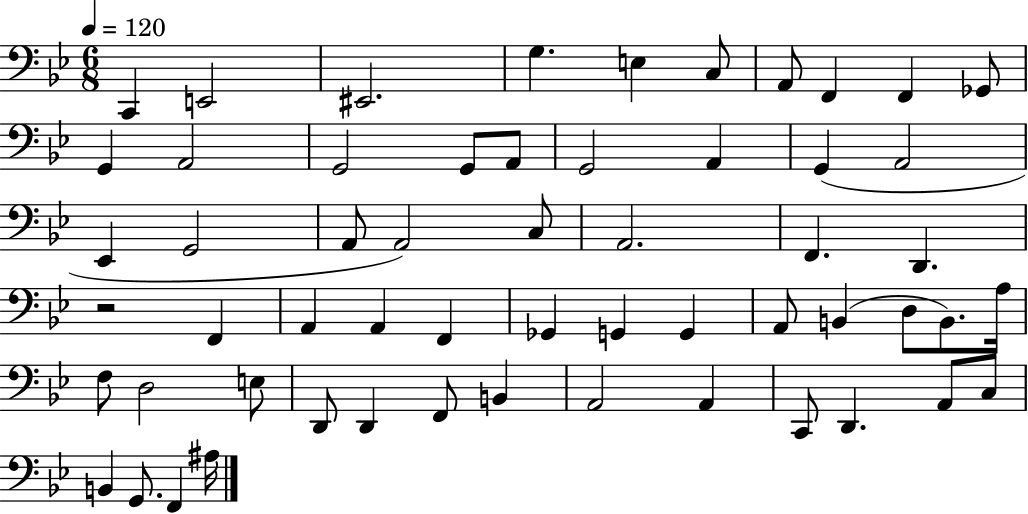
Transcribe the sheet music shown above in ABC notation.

X:1
T:
M:6/8
L:1/8
Q:1/4=120
K:Bb clef=bass
C,,2 =E,,4 | ^E,,6 | G,3 =E,2 C, | A,, F,,2 F,,2 _G,, |
G,,2 A,,4 | G,,4 G,, A,, | G,,4 A,,2 | (G,,2 A,,4 |
E,,2 G,,4 | A,, A,,4) C, | A,,6 | F,,3 D,,3 |
z4 F,,2 | A,,2 A,,2 F,,2 | _G,,2 =G,,2 =G,,2 | A,, (=B,,2 D, =B,,3/2) A,/2 |
F, D,4 =E, | D,, D,,2 F,, =B,,2 | A,,4 A,,2 | C,, D,,3 A,, C, |
=B,,2 G,,3/2 F,,2 ^A,/2 |]